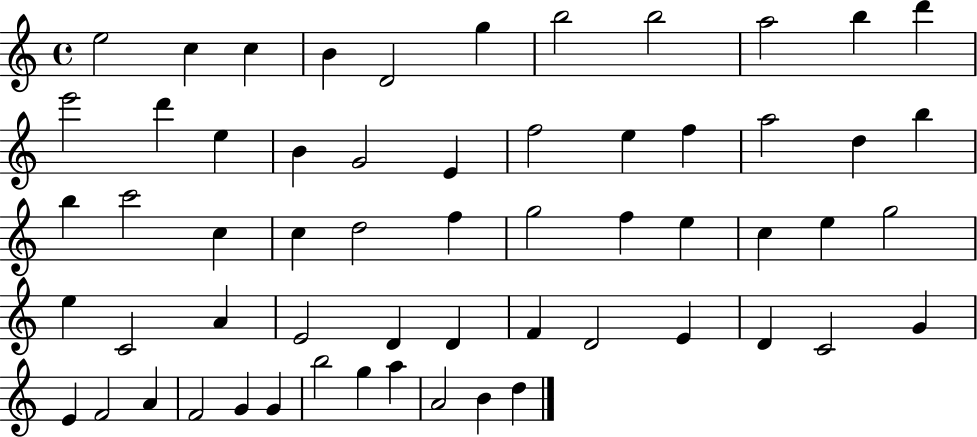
E5/h C5/q C5/q B4/q D4/h G5/q B5/h B5/h A5/h B5/q D6/q E6/h D6/q E5/q B4/q G4/h E4/q F5/h E5/q F5/q A5/h D5/q B5/q B5/q C6/h C5/q C5/q D5/h F5/q G5/h F5/q E5/q C5/q E5/q G5/h E5/q C4/h A4/q E4/h D4/q D4/q F4/q D4/h E4/q D4/q C4/h G4/q E4/q F4/h A4/q F4/h G4/q G4/q B5/h G5/q A5/q A4/h B4/q D5/q